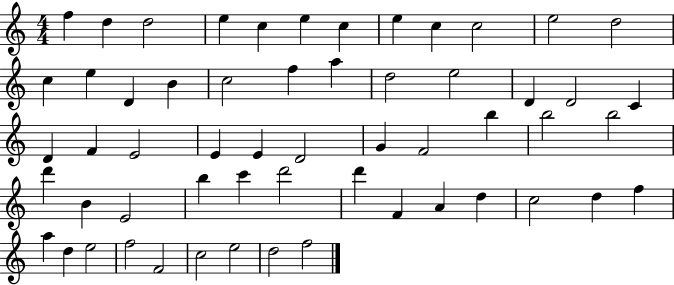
X:1
T:
M:4/4
L:1/8
K:C
f2 d2 d4 | e2 c2 e2 c2 | e2 c2 c4 | e4 d4 |
c2 e2 D2 B2 | c4 f2 a2 | d4 e4 | D2 D4 C2 |
D2 F2 E4 | E2 E2 D4 | G2 F4 b2 | b4 b4 |
d'2 B2 E4 | b2 c'2 d'4 | d'2 F2 A2 d2 | c4 d2 f2 |
a2 d2 e4 | f4 F4 | c4 e4 | d4 f4 |]